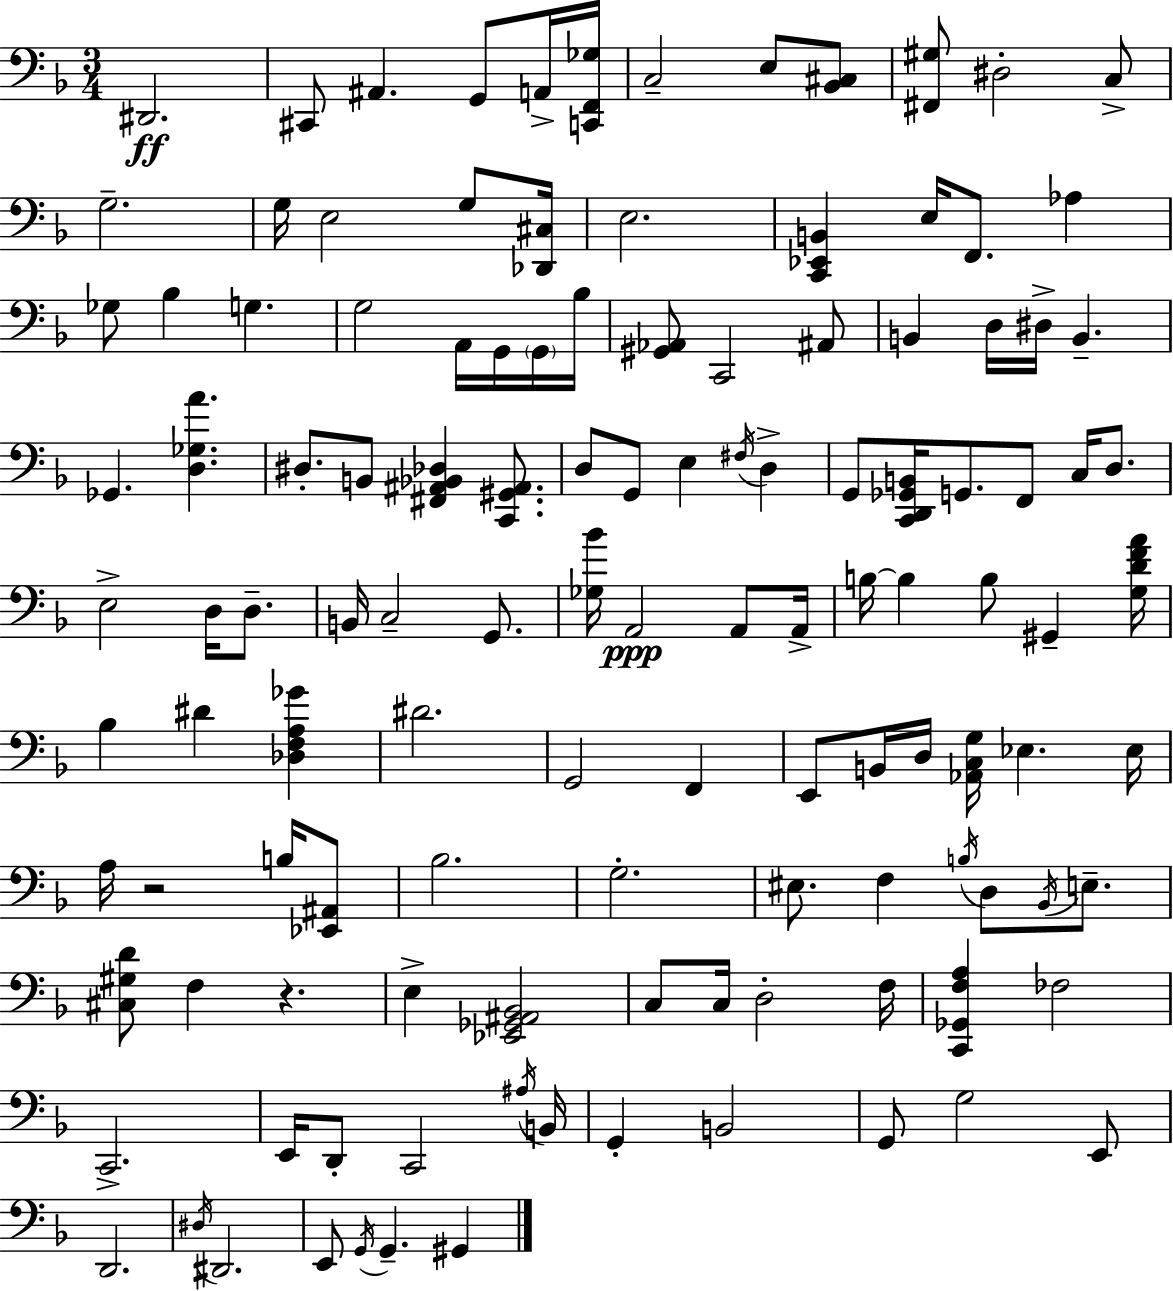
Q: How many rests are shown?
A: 2